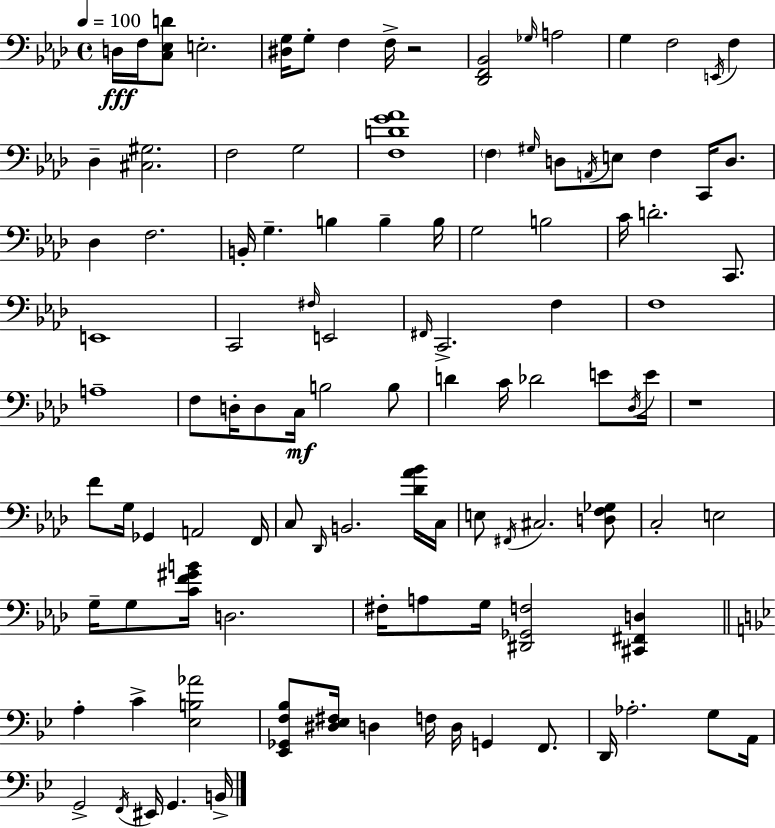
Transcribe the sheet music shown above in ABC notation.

X:1
T:
M:C
L:1/8
Q:1/4=100
K:Ab clef=bass
!fff!=D,/2 F,/2 [C,E,=D] .=E,6 | [^D,G,]/2 .G, F,2 !accent!F,/2 z4 | [D,,F,,B,,]4 {_G,/2} =A,4 | G,2 F,4 {/=E,,/2} F,2 |
!tenuto!D,2 [^C,^G,]6 | F,4 G,4 | [F,=DGA]8 | F,2 {^G,/2} =D, {/=A,,/2} =E, F,2 C,,/2 =D,3/2 |
D,2 F,6 | .=B,,/2 !tenuto!G,3 =B,2 !tenuto!=B,2 =B,/2 | G,4 =B,4 | C/2 .=D6 C,,3/2 |
=E,,8 | C,,4 {^F,/2} =E,,4 | {^F,,/2} !accent!C,,6 =F,2 | F,8 |
!tenuto!=A,8 | F, .=D,/2 =D, !mf!C,/2 =B,4 =B, | =D2 C/2 _D4 =E {/_D,/2} =E/2 | z8 |
F G,/2 _G,,2 =A,,4 F,,/2 | C, {D,,/2} =B,,6 [DA_B]/2 C,/2 | =E, {/^F,,/2} ^C,6 [=D,=F,_G,] | .C,4 =E,4 |
!tenuto!G,/2 G, [CF^G=B]/2 =D,6 | .^F,/2 =A, G,/2 [^D,,_G,,=F,]4 [^C,,^F,,=D,]2 ||
K:Bb clef=bass
.A,2 !accent!C2 [E,=B,_A]4 | [E,,_G,,F,B,] [^D,E,^F,]/2 =D,2 =F,/2 =D,/2 =G,,2 =F,,3/2 | D,,/2 ._A,6 G, =A,,/2 | !accent!G,,4 {/F,,/2} ^E,,/2 G,,3 !accent!=B,,/2 |]